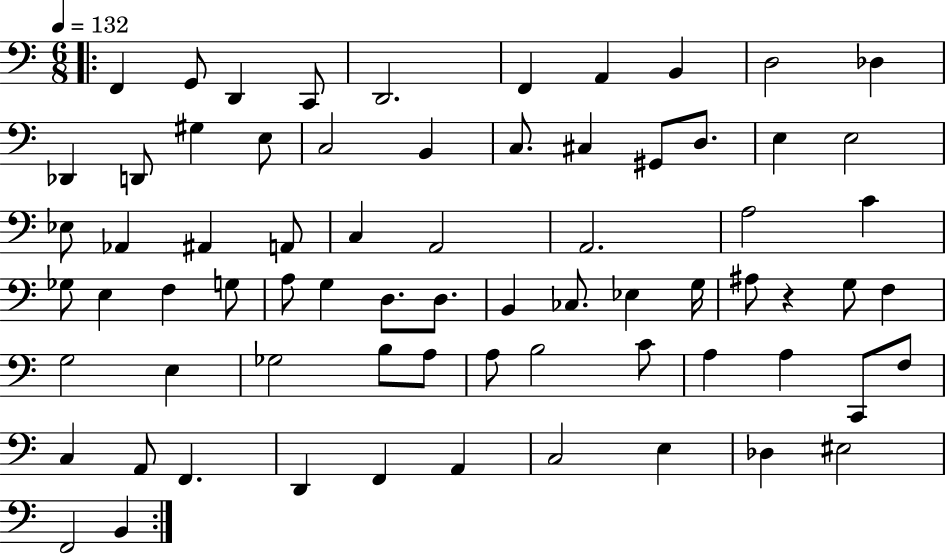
{
  \clef bass
  \numericTimeSignature
  \time 6/8
  \key c \major
  \tempo 4 = 132
  \repeat volta 2 { \bar ".|:" f,4 g,8 d,4 c,8 | d,2. | f,4 a,4 b,4 | d2 des4 | \break des,4 d,8 gis4 e8 | c2 b,4 | c8. cis4 gis,8 d8. | e4 e2 | \break ees8 aes,4 ais,4 a,8 | c4 a,2 | a,2. | a2 c'4 | \break ges8 e4 f4 g8 | a8 g4 d8. d8. | b,4 ces8. ees4 g16 | ais8 r4 g8 f4 | \break g2 e4 | ges2 b8 a8 | a8 b2 c'8 | a4 a4 c,8 f8 | \break c4 a,8 f,4. | d,4 f,4 a,4 | c2 e4 | des4 eis2 | \break f,2 b,4 | }
}